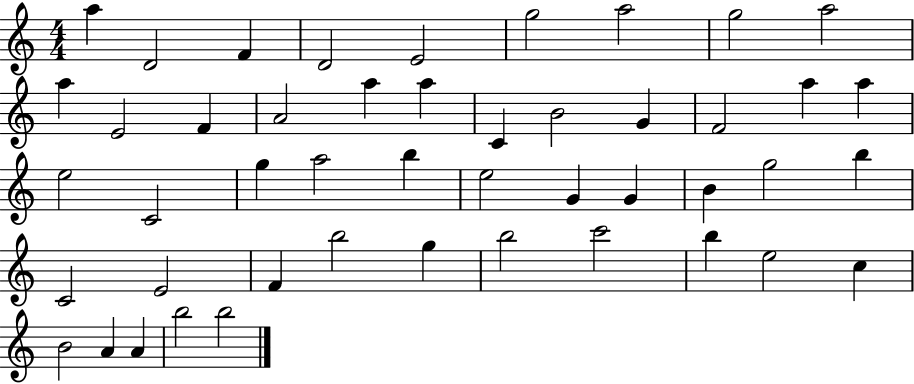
{
  \clef treble
  \numericTimeSignature
  \time 4/4
  \key c \major
  a''4 d'2 f'4 | d'2 e'2 | g''2 a''2 | g''2 a''2 | \break a''4 e'2 f'4 | a'2 a''4 a''4 | c'4 b'2 g'4 | f'2 a''4 a''4 | \break e''2 c'2 | g''4 a''2 b''4 | e''2 g'4 g'4 | b'4 g''2 b''4 | \break c'2 e'2 | f'4 b''2 g''4 | b''2 c'''2 | b''4 e''2 c''4 | \break b'2 a'4 a'4 | b''2 b''2 | \bar "|."
}